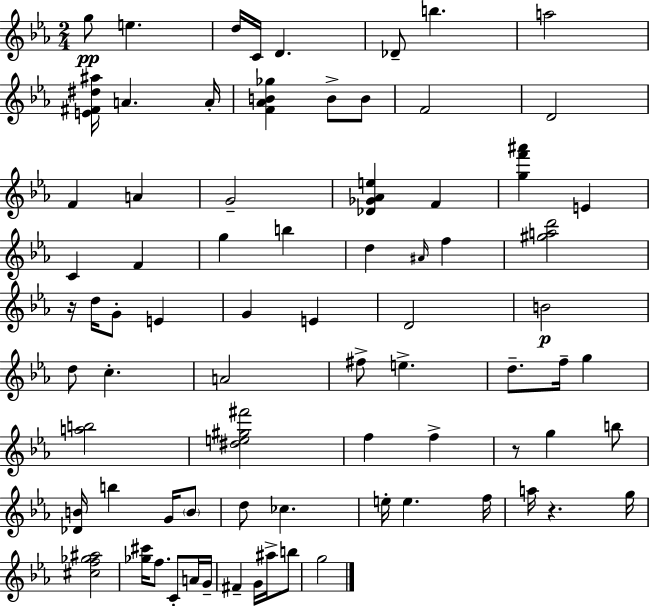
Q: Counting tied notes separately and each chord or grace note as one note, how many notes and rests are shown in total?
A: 77